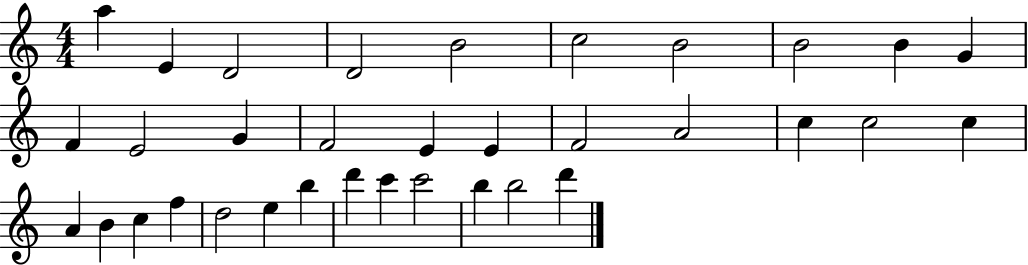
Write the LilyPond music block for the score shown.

{
  \clef treble
  \numericTimeSignature
  \time 4/4
  \key c \major
  a''4 e'4 d'2 | d'2 b'2 | c''2 b'2 | b'2 b'4 g'4 | \break f'4 e'2 g'4 | f'2 e'4 e'4 | f'2 a'2 | c''4 c''2 c''4 | \break a'4 b'4 c''4 f''4 | d''2 e''4 b''4 | d'''4 c'''4 c'''2 | b''4 b''2 d'''4 | \break \bar "|."
}